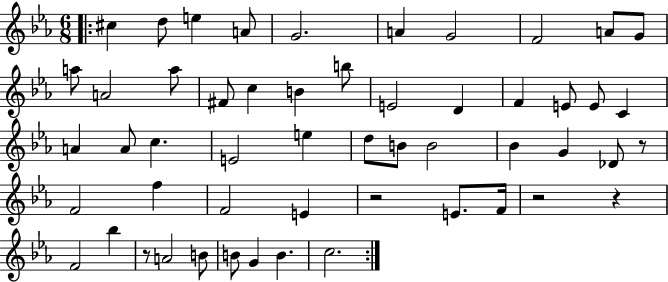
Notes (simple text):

C#5/q D5/e E5/q A4/e G4/h. A4/q G4/h F4/h A4/e G4/e A5/e A4/h A5/e F#4/e C5/q B4/q B5/e E4/h D4/q F4/q E4/e E4/e C4/q A4/q A4/e C5/q. E4/h E5/q D5/e B4/e B4/h Bb4/q G4/q Db4/e R/e F4/h F5/q F4/h E4/q R/h E4/e. F4/s R/h R/q F4/h Bb5/q R/e A4/h B4/e B4/e G4/q B4/q. C5/h.